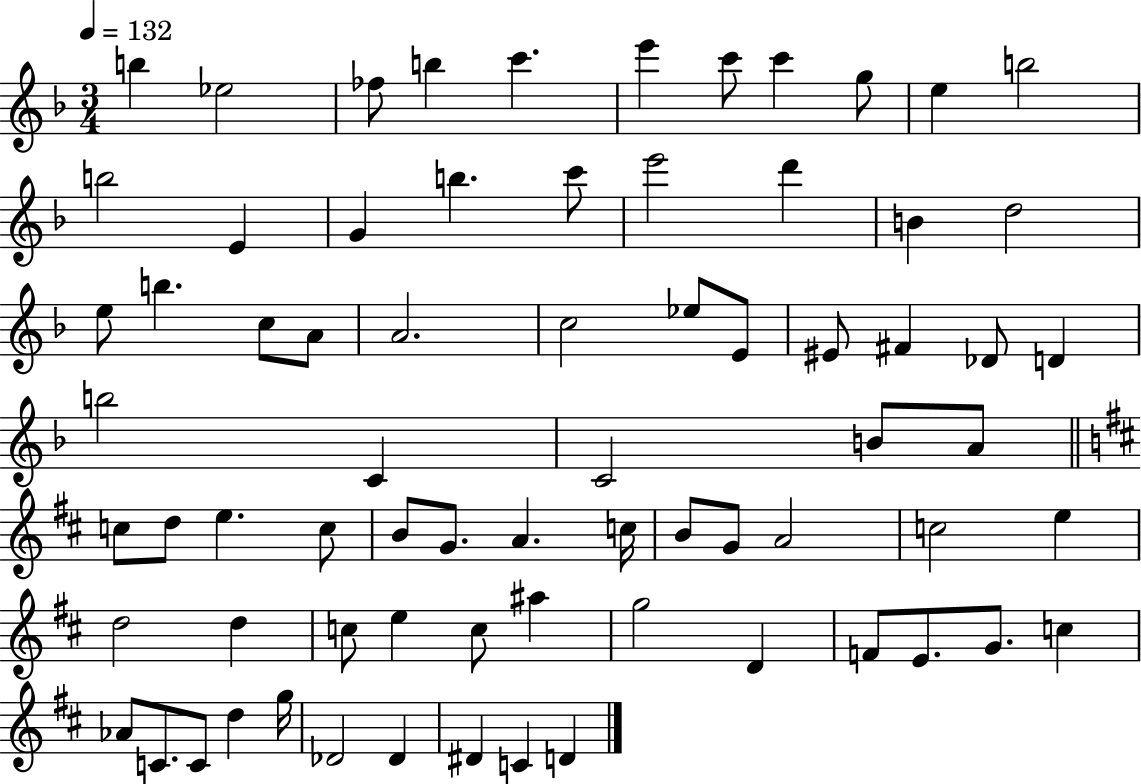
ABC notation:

X:1
T:
M:3/4
L:1/8
Q:1/4=132
K:F
=b2 _e4 | _f =b2 c'3 | e'2 c' c'2 g | e2 =b4 |
=b4 E2 | G2 =b3 c' | e'4 d'2 | =B2 d4 |
e =b3 c A | A6 | c4 _e =E | ^E ^F2 _D =D2 |
=b4 C2 | C4 =B A ||
K:D
=c d e3 =c | B G3/2 A3 =c/2 | B G A4 | =c4 e2 |
d4 d2 | =c e2 =c ^a2 | g4 D2 | =F E3/2 G3/2 =c2 |
_A =C3/2 =C d2 g/2 | _D4 _D2 | ^D2 =C2 =D2 |]